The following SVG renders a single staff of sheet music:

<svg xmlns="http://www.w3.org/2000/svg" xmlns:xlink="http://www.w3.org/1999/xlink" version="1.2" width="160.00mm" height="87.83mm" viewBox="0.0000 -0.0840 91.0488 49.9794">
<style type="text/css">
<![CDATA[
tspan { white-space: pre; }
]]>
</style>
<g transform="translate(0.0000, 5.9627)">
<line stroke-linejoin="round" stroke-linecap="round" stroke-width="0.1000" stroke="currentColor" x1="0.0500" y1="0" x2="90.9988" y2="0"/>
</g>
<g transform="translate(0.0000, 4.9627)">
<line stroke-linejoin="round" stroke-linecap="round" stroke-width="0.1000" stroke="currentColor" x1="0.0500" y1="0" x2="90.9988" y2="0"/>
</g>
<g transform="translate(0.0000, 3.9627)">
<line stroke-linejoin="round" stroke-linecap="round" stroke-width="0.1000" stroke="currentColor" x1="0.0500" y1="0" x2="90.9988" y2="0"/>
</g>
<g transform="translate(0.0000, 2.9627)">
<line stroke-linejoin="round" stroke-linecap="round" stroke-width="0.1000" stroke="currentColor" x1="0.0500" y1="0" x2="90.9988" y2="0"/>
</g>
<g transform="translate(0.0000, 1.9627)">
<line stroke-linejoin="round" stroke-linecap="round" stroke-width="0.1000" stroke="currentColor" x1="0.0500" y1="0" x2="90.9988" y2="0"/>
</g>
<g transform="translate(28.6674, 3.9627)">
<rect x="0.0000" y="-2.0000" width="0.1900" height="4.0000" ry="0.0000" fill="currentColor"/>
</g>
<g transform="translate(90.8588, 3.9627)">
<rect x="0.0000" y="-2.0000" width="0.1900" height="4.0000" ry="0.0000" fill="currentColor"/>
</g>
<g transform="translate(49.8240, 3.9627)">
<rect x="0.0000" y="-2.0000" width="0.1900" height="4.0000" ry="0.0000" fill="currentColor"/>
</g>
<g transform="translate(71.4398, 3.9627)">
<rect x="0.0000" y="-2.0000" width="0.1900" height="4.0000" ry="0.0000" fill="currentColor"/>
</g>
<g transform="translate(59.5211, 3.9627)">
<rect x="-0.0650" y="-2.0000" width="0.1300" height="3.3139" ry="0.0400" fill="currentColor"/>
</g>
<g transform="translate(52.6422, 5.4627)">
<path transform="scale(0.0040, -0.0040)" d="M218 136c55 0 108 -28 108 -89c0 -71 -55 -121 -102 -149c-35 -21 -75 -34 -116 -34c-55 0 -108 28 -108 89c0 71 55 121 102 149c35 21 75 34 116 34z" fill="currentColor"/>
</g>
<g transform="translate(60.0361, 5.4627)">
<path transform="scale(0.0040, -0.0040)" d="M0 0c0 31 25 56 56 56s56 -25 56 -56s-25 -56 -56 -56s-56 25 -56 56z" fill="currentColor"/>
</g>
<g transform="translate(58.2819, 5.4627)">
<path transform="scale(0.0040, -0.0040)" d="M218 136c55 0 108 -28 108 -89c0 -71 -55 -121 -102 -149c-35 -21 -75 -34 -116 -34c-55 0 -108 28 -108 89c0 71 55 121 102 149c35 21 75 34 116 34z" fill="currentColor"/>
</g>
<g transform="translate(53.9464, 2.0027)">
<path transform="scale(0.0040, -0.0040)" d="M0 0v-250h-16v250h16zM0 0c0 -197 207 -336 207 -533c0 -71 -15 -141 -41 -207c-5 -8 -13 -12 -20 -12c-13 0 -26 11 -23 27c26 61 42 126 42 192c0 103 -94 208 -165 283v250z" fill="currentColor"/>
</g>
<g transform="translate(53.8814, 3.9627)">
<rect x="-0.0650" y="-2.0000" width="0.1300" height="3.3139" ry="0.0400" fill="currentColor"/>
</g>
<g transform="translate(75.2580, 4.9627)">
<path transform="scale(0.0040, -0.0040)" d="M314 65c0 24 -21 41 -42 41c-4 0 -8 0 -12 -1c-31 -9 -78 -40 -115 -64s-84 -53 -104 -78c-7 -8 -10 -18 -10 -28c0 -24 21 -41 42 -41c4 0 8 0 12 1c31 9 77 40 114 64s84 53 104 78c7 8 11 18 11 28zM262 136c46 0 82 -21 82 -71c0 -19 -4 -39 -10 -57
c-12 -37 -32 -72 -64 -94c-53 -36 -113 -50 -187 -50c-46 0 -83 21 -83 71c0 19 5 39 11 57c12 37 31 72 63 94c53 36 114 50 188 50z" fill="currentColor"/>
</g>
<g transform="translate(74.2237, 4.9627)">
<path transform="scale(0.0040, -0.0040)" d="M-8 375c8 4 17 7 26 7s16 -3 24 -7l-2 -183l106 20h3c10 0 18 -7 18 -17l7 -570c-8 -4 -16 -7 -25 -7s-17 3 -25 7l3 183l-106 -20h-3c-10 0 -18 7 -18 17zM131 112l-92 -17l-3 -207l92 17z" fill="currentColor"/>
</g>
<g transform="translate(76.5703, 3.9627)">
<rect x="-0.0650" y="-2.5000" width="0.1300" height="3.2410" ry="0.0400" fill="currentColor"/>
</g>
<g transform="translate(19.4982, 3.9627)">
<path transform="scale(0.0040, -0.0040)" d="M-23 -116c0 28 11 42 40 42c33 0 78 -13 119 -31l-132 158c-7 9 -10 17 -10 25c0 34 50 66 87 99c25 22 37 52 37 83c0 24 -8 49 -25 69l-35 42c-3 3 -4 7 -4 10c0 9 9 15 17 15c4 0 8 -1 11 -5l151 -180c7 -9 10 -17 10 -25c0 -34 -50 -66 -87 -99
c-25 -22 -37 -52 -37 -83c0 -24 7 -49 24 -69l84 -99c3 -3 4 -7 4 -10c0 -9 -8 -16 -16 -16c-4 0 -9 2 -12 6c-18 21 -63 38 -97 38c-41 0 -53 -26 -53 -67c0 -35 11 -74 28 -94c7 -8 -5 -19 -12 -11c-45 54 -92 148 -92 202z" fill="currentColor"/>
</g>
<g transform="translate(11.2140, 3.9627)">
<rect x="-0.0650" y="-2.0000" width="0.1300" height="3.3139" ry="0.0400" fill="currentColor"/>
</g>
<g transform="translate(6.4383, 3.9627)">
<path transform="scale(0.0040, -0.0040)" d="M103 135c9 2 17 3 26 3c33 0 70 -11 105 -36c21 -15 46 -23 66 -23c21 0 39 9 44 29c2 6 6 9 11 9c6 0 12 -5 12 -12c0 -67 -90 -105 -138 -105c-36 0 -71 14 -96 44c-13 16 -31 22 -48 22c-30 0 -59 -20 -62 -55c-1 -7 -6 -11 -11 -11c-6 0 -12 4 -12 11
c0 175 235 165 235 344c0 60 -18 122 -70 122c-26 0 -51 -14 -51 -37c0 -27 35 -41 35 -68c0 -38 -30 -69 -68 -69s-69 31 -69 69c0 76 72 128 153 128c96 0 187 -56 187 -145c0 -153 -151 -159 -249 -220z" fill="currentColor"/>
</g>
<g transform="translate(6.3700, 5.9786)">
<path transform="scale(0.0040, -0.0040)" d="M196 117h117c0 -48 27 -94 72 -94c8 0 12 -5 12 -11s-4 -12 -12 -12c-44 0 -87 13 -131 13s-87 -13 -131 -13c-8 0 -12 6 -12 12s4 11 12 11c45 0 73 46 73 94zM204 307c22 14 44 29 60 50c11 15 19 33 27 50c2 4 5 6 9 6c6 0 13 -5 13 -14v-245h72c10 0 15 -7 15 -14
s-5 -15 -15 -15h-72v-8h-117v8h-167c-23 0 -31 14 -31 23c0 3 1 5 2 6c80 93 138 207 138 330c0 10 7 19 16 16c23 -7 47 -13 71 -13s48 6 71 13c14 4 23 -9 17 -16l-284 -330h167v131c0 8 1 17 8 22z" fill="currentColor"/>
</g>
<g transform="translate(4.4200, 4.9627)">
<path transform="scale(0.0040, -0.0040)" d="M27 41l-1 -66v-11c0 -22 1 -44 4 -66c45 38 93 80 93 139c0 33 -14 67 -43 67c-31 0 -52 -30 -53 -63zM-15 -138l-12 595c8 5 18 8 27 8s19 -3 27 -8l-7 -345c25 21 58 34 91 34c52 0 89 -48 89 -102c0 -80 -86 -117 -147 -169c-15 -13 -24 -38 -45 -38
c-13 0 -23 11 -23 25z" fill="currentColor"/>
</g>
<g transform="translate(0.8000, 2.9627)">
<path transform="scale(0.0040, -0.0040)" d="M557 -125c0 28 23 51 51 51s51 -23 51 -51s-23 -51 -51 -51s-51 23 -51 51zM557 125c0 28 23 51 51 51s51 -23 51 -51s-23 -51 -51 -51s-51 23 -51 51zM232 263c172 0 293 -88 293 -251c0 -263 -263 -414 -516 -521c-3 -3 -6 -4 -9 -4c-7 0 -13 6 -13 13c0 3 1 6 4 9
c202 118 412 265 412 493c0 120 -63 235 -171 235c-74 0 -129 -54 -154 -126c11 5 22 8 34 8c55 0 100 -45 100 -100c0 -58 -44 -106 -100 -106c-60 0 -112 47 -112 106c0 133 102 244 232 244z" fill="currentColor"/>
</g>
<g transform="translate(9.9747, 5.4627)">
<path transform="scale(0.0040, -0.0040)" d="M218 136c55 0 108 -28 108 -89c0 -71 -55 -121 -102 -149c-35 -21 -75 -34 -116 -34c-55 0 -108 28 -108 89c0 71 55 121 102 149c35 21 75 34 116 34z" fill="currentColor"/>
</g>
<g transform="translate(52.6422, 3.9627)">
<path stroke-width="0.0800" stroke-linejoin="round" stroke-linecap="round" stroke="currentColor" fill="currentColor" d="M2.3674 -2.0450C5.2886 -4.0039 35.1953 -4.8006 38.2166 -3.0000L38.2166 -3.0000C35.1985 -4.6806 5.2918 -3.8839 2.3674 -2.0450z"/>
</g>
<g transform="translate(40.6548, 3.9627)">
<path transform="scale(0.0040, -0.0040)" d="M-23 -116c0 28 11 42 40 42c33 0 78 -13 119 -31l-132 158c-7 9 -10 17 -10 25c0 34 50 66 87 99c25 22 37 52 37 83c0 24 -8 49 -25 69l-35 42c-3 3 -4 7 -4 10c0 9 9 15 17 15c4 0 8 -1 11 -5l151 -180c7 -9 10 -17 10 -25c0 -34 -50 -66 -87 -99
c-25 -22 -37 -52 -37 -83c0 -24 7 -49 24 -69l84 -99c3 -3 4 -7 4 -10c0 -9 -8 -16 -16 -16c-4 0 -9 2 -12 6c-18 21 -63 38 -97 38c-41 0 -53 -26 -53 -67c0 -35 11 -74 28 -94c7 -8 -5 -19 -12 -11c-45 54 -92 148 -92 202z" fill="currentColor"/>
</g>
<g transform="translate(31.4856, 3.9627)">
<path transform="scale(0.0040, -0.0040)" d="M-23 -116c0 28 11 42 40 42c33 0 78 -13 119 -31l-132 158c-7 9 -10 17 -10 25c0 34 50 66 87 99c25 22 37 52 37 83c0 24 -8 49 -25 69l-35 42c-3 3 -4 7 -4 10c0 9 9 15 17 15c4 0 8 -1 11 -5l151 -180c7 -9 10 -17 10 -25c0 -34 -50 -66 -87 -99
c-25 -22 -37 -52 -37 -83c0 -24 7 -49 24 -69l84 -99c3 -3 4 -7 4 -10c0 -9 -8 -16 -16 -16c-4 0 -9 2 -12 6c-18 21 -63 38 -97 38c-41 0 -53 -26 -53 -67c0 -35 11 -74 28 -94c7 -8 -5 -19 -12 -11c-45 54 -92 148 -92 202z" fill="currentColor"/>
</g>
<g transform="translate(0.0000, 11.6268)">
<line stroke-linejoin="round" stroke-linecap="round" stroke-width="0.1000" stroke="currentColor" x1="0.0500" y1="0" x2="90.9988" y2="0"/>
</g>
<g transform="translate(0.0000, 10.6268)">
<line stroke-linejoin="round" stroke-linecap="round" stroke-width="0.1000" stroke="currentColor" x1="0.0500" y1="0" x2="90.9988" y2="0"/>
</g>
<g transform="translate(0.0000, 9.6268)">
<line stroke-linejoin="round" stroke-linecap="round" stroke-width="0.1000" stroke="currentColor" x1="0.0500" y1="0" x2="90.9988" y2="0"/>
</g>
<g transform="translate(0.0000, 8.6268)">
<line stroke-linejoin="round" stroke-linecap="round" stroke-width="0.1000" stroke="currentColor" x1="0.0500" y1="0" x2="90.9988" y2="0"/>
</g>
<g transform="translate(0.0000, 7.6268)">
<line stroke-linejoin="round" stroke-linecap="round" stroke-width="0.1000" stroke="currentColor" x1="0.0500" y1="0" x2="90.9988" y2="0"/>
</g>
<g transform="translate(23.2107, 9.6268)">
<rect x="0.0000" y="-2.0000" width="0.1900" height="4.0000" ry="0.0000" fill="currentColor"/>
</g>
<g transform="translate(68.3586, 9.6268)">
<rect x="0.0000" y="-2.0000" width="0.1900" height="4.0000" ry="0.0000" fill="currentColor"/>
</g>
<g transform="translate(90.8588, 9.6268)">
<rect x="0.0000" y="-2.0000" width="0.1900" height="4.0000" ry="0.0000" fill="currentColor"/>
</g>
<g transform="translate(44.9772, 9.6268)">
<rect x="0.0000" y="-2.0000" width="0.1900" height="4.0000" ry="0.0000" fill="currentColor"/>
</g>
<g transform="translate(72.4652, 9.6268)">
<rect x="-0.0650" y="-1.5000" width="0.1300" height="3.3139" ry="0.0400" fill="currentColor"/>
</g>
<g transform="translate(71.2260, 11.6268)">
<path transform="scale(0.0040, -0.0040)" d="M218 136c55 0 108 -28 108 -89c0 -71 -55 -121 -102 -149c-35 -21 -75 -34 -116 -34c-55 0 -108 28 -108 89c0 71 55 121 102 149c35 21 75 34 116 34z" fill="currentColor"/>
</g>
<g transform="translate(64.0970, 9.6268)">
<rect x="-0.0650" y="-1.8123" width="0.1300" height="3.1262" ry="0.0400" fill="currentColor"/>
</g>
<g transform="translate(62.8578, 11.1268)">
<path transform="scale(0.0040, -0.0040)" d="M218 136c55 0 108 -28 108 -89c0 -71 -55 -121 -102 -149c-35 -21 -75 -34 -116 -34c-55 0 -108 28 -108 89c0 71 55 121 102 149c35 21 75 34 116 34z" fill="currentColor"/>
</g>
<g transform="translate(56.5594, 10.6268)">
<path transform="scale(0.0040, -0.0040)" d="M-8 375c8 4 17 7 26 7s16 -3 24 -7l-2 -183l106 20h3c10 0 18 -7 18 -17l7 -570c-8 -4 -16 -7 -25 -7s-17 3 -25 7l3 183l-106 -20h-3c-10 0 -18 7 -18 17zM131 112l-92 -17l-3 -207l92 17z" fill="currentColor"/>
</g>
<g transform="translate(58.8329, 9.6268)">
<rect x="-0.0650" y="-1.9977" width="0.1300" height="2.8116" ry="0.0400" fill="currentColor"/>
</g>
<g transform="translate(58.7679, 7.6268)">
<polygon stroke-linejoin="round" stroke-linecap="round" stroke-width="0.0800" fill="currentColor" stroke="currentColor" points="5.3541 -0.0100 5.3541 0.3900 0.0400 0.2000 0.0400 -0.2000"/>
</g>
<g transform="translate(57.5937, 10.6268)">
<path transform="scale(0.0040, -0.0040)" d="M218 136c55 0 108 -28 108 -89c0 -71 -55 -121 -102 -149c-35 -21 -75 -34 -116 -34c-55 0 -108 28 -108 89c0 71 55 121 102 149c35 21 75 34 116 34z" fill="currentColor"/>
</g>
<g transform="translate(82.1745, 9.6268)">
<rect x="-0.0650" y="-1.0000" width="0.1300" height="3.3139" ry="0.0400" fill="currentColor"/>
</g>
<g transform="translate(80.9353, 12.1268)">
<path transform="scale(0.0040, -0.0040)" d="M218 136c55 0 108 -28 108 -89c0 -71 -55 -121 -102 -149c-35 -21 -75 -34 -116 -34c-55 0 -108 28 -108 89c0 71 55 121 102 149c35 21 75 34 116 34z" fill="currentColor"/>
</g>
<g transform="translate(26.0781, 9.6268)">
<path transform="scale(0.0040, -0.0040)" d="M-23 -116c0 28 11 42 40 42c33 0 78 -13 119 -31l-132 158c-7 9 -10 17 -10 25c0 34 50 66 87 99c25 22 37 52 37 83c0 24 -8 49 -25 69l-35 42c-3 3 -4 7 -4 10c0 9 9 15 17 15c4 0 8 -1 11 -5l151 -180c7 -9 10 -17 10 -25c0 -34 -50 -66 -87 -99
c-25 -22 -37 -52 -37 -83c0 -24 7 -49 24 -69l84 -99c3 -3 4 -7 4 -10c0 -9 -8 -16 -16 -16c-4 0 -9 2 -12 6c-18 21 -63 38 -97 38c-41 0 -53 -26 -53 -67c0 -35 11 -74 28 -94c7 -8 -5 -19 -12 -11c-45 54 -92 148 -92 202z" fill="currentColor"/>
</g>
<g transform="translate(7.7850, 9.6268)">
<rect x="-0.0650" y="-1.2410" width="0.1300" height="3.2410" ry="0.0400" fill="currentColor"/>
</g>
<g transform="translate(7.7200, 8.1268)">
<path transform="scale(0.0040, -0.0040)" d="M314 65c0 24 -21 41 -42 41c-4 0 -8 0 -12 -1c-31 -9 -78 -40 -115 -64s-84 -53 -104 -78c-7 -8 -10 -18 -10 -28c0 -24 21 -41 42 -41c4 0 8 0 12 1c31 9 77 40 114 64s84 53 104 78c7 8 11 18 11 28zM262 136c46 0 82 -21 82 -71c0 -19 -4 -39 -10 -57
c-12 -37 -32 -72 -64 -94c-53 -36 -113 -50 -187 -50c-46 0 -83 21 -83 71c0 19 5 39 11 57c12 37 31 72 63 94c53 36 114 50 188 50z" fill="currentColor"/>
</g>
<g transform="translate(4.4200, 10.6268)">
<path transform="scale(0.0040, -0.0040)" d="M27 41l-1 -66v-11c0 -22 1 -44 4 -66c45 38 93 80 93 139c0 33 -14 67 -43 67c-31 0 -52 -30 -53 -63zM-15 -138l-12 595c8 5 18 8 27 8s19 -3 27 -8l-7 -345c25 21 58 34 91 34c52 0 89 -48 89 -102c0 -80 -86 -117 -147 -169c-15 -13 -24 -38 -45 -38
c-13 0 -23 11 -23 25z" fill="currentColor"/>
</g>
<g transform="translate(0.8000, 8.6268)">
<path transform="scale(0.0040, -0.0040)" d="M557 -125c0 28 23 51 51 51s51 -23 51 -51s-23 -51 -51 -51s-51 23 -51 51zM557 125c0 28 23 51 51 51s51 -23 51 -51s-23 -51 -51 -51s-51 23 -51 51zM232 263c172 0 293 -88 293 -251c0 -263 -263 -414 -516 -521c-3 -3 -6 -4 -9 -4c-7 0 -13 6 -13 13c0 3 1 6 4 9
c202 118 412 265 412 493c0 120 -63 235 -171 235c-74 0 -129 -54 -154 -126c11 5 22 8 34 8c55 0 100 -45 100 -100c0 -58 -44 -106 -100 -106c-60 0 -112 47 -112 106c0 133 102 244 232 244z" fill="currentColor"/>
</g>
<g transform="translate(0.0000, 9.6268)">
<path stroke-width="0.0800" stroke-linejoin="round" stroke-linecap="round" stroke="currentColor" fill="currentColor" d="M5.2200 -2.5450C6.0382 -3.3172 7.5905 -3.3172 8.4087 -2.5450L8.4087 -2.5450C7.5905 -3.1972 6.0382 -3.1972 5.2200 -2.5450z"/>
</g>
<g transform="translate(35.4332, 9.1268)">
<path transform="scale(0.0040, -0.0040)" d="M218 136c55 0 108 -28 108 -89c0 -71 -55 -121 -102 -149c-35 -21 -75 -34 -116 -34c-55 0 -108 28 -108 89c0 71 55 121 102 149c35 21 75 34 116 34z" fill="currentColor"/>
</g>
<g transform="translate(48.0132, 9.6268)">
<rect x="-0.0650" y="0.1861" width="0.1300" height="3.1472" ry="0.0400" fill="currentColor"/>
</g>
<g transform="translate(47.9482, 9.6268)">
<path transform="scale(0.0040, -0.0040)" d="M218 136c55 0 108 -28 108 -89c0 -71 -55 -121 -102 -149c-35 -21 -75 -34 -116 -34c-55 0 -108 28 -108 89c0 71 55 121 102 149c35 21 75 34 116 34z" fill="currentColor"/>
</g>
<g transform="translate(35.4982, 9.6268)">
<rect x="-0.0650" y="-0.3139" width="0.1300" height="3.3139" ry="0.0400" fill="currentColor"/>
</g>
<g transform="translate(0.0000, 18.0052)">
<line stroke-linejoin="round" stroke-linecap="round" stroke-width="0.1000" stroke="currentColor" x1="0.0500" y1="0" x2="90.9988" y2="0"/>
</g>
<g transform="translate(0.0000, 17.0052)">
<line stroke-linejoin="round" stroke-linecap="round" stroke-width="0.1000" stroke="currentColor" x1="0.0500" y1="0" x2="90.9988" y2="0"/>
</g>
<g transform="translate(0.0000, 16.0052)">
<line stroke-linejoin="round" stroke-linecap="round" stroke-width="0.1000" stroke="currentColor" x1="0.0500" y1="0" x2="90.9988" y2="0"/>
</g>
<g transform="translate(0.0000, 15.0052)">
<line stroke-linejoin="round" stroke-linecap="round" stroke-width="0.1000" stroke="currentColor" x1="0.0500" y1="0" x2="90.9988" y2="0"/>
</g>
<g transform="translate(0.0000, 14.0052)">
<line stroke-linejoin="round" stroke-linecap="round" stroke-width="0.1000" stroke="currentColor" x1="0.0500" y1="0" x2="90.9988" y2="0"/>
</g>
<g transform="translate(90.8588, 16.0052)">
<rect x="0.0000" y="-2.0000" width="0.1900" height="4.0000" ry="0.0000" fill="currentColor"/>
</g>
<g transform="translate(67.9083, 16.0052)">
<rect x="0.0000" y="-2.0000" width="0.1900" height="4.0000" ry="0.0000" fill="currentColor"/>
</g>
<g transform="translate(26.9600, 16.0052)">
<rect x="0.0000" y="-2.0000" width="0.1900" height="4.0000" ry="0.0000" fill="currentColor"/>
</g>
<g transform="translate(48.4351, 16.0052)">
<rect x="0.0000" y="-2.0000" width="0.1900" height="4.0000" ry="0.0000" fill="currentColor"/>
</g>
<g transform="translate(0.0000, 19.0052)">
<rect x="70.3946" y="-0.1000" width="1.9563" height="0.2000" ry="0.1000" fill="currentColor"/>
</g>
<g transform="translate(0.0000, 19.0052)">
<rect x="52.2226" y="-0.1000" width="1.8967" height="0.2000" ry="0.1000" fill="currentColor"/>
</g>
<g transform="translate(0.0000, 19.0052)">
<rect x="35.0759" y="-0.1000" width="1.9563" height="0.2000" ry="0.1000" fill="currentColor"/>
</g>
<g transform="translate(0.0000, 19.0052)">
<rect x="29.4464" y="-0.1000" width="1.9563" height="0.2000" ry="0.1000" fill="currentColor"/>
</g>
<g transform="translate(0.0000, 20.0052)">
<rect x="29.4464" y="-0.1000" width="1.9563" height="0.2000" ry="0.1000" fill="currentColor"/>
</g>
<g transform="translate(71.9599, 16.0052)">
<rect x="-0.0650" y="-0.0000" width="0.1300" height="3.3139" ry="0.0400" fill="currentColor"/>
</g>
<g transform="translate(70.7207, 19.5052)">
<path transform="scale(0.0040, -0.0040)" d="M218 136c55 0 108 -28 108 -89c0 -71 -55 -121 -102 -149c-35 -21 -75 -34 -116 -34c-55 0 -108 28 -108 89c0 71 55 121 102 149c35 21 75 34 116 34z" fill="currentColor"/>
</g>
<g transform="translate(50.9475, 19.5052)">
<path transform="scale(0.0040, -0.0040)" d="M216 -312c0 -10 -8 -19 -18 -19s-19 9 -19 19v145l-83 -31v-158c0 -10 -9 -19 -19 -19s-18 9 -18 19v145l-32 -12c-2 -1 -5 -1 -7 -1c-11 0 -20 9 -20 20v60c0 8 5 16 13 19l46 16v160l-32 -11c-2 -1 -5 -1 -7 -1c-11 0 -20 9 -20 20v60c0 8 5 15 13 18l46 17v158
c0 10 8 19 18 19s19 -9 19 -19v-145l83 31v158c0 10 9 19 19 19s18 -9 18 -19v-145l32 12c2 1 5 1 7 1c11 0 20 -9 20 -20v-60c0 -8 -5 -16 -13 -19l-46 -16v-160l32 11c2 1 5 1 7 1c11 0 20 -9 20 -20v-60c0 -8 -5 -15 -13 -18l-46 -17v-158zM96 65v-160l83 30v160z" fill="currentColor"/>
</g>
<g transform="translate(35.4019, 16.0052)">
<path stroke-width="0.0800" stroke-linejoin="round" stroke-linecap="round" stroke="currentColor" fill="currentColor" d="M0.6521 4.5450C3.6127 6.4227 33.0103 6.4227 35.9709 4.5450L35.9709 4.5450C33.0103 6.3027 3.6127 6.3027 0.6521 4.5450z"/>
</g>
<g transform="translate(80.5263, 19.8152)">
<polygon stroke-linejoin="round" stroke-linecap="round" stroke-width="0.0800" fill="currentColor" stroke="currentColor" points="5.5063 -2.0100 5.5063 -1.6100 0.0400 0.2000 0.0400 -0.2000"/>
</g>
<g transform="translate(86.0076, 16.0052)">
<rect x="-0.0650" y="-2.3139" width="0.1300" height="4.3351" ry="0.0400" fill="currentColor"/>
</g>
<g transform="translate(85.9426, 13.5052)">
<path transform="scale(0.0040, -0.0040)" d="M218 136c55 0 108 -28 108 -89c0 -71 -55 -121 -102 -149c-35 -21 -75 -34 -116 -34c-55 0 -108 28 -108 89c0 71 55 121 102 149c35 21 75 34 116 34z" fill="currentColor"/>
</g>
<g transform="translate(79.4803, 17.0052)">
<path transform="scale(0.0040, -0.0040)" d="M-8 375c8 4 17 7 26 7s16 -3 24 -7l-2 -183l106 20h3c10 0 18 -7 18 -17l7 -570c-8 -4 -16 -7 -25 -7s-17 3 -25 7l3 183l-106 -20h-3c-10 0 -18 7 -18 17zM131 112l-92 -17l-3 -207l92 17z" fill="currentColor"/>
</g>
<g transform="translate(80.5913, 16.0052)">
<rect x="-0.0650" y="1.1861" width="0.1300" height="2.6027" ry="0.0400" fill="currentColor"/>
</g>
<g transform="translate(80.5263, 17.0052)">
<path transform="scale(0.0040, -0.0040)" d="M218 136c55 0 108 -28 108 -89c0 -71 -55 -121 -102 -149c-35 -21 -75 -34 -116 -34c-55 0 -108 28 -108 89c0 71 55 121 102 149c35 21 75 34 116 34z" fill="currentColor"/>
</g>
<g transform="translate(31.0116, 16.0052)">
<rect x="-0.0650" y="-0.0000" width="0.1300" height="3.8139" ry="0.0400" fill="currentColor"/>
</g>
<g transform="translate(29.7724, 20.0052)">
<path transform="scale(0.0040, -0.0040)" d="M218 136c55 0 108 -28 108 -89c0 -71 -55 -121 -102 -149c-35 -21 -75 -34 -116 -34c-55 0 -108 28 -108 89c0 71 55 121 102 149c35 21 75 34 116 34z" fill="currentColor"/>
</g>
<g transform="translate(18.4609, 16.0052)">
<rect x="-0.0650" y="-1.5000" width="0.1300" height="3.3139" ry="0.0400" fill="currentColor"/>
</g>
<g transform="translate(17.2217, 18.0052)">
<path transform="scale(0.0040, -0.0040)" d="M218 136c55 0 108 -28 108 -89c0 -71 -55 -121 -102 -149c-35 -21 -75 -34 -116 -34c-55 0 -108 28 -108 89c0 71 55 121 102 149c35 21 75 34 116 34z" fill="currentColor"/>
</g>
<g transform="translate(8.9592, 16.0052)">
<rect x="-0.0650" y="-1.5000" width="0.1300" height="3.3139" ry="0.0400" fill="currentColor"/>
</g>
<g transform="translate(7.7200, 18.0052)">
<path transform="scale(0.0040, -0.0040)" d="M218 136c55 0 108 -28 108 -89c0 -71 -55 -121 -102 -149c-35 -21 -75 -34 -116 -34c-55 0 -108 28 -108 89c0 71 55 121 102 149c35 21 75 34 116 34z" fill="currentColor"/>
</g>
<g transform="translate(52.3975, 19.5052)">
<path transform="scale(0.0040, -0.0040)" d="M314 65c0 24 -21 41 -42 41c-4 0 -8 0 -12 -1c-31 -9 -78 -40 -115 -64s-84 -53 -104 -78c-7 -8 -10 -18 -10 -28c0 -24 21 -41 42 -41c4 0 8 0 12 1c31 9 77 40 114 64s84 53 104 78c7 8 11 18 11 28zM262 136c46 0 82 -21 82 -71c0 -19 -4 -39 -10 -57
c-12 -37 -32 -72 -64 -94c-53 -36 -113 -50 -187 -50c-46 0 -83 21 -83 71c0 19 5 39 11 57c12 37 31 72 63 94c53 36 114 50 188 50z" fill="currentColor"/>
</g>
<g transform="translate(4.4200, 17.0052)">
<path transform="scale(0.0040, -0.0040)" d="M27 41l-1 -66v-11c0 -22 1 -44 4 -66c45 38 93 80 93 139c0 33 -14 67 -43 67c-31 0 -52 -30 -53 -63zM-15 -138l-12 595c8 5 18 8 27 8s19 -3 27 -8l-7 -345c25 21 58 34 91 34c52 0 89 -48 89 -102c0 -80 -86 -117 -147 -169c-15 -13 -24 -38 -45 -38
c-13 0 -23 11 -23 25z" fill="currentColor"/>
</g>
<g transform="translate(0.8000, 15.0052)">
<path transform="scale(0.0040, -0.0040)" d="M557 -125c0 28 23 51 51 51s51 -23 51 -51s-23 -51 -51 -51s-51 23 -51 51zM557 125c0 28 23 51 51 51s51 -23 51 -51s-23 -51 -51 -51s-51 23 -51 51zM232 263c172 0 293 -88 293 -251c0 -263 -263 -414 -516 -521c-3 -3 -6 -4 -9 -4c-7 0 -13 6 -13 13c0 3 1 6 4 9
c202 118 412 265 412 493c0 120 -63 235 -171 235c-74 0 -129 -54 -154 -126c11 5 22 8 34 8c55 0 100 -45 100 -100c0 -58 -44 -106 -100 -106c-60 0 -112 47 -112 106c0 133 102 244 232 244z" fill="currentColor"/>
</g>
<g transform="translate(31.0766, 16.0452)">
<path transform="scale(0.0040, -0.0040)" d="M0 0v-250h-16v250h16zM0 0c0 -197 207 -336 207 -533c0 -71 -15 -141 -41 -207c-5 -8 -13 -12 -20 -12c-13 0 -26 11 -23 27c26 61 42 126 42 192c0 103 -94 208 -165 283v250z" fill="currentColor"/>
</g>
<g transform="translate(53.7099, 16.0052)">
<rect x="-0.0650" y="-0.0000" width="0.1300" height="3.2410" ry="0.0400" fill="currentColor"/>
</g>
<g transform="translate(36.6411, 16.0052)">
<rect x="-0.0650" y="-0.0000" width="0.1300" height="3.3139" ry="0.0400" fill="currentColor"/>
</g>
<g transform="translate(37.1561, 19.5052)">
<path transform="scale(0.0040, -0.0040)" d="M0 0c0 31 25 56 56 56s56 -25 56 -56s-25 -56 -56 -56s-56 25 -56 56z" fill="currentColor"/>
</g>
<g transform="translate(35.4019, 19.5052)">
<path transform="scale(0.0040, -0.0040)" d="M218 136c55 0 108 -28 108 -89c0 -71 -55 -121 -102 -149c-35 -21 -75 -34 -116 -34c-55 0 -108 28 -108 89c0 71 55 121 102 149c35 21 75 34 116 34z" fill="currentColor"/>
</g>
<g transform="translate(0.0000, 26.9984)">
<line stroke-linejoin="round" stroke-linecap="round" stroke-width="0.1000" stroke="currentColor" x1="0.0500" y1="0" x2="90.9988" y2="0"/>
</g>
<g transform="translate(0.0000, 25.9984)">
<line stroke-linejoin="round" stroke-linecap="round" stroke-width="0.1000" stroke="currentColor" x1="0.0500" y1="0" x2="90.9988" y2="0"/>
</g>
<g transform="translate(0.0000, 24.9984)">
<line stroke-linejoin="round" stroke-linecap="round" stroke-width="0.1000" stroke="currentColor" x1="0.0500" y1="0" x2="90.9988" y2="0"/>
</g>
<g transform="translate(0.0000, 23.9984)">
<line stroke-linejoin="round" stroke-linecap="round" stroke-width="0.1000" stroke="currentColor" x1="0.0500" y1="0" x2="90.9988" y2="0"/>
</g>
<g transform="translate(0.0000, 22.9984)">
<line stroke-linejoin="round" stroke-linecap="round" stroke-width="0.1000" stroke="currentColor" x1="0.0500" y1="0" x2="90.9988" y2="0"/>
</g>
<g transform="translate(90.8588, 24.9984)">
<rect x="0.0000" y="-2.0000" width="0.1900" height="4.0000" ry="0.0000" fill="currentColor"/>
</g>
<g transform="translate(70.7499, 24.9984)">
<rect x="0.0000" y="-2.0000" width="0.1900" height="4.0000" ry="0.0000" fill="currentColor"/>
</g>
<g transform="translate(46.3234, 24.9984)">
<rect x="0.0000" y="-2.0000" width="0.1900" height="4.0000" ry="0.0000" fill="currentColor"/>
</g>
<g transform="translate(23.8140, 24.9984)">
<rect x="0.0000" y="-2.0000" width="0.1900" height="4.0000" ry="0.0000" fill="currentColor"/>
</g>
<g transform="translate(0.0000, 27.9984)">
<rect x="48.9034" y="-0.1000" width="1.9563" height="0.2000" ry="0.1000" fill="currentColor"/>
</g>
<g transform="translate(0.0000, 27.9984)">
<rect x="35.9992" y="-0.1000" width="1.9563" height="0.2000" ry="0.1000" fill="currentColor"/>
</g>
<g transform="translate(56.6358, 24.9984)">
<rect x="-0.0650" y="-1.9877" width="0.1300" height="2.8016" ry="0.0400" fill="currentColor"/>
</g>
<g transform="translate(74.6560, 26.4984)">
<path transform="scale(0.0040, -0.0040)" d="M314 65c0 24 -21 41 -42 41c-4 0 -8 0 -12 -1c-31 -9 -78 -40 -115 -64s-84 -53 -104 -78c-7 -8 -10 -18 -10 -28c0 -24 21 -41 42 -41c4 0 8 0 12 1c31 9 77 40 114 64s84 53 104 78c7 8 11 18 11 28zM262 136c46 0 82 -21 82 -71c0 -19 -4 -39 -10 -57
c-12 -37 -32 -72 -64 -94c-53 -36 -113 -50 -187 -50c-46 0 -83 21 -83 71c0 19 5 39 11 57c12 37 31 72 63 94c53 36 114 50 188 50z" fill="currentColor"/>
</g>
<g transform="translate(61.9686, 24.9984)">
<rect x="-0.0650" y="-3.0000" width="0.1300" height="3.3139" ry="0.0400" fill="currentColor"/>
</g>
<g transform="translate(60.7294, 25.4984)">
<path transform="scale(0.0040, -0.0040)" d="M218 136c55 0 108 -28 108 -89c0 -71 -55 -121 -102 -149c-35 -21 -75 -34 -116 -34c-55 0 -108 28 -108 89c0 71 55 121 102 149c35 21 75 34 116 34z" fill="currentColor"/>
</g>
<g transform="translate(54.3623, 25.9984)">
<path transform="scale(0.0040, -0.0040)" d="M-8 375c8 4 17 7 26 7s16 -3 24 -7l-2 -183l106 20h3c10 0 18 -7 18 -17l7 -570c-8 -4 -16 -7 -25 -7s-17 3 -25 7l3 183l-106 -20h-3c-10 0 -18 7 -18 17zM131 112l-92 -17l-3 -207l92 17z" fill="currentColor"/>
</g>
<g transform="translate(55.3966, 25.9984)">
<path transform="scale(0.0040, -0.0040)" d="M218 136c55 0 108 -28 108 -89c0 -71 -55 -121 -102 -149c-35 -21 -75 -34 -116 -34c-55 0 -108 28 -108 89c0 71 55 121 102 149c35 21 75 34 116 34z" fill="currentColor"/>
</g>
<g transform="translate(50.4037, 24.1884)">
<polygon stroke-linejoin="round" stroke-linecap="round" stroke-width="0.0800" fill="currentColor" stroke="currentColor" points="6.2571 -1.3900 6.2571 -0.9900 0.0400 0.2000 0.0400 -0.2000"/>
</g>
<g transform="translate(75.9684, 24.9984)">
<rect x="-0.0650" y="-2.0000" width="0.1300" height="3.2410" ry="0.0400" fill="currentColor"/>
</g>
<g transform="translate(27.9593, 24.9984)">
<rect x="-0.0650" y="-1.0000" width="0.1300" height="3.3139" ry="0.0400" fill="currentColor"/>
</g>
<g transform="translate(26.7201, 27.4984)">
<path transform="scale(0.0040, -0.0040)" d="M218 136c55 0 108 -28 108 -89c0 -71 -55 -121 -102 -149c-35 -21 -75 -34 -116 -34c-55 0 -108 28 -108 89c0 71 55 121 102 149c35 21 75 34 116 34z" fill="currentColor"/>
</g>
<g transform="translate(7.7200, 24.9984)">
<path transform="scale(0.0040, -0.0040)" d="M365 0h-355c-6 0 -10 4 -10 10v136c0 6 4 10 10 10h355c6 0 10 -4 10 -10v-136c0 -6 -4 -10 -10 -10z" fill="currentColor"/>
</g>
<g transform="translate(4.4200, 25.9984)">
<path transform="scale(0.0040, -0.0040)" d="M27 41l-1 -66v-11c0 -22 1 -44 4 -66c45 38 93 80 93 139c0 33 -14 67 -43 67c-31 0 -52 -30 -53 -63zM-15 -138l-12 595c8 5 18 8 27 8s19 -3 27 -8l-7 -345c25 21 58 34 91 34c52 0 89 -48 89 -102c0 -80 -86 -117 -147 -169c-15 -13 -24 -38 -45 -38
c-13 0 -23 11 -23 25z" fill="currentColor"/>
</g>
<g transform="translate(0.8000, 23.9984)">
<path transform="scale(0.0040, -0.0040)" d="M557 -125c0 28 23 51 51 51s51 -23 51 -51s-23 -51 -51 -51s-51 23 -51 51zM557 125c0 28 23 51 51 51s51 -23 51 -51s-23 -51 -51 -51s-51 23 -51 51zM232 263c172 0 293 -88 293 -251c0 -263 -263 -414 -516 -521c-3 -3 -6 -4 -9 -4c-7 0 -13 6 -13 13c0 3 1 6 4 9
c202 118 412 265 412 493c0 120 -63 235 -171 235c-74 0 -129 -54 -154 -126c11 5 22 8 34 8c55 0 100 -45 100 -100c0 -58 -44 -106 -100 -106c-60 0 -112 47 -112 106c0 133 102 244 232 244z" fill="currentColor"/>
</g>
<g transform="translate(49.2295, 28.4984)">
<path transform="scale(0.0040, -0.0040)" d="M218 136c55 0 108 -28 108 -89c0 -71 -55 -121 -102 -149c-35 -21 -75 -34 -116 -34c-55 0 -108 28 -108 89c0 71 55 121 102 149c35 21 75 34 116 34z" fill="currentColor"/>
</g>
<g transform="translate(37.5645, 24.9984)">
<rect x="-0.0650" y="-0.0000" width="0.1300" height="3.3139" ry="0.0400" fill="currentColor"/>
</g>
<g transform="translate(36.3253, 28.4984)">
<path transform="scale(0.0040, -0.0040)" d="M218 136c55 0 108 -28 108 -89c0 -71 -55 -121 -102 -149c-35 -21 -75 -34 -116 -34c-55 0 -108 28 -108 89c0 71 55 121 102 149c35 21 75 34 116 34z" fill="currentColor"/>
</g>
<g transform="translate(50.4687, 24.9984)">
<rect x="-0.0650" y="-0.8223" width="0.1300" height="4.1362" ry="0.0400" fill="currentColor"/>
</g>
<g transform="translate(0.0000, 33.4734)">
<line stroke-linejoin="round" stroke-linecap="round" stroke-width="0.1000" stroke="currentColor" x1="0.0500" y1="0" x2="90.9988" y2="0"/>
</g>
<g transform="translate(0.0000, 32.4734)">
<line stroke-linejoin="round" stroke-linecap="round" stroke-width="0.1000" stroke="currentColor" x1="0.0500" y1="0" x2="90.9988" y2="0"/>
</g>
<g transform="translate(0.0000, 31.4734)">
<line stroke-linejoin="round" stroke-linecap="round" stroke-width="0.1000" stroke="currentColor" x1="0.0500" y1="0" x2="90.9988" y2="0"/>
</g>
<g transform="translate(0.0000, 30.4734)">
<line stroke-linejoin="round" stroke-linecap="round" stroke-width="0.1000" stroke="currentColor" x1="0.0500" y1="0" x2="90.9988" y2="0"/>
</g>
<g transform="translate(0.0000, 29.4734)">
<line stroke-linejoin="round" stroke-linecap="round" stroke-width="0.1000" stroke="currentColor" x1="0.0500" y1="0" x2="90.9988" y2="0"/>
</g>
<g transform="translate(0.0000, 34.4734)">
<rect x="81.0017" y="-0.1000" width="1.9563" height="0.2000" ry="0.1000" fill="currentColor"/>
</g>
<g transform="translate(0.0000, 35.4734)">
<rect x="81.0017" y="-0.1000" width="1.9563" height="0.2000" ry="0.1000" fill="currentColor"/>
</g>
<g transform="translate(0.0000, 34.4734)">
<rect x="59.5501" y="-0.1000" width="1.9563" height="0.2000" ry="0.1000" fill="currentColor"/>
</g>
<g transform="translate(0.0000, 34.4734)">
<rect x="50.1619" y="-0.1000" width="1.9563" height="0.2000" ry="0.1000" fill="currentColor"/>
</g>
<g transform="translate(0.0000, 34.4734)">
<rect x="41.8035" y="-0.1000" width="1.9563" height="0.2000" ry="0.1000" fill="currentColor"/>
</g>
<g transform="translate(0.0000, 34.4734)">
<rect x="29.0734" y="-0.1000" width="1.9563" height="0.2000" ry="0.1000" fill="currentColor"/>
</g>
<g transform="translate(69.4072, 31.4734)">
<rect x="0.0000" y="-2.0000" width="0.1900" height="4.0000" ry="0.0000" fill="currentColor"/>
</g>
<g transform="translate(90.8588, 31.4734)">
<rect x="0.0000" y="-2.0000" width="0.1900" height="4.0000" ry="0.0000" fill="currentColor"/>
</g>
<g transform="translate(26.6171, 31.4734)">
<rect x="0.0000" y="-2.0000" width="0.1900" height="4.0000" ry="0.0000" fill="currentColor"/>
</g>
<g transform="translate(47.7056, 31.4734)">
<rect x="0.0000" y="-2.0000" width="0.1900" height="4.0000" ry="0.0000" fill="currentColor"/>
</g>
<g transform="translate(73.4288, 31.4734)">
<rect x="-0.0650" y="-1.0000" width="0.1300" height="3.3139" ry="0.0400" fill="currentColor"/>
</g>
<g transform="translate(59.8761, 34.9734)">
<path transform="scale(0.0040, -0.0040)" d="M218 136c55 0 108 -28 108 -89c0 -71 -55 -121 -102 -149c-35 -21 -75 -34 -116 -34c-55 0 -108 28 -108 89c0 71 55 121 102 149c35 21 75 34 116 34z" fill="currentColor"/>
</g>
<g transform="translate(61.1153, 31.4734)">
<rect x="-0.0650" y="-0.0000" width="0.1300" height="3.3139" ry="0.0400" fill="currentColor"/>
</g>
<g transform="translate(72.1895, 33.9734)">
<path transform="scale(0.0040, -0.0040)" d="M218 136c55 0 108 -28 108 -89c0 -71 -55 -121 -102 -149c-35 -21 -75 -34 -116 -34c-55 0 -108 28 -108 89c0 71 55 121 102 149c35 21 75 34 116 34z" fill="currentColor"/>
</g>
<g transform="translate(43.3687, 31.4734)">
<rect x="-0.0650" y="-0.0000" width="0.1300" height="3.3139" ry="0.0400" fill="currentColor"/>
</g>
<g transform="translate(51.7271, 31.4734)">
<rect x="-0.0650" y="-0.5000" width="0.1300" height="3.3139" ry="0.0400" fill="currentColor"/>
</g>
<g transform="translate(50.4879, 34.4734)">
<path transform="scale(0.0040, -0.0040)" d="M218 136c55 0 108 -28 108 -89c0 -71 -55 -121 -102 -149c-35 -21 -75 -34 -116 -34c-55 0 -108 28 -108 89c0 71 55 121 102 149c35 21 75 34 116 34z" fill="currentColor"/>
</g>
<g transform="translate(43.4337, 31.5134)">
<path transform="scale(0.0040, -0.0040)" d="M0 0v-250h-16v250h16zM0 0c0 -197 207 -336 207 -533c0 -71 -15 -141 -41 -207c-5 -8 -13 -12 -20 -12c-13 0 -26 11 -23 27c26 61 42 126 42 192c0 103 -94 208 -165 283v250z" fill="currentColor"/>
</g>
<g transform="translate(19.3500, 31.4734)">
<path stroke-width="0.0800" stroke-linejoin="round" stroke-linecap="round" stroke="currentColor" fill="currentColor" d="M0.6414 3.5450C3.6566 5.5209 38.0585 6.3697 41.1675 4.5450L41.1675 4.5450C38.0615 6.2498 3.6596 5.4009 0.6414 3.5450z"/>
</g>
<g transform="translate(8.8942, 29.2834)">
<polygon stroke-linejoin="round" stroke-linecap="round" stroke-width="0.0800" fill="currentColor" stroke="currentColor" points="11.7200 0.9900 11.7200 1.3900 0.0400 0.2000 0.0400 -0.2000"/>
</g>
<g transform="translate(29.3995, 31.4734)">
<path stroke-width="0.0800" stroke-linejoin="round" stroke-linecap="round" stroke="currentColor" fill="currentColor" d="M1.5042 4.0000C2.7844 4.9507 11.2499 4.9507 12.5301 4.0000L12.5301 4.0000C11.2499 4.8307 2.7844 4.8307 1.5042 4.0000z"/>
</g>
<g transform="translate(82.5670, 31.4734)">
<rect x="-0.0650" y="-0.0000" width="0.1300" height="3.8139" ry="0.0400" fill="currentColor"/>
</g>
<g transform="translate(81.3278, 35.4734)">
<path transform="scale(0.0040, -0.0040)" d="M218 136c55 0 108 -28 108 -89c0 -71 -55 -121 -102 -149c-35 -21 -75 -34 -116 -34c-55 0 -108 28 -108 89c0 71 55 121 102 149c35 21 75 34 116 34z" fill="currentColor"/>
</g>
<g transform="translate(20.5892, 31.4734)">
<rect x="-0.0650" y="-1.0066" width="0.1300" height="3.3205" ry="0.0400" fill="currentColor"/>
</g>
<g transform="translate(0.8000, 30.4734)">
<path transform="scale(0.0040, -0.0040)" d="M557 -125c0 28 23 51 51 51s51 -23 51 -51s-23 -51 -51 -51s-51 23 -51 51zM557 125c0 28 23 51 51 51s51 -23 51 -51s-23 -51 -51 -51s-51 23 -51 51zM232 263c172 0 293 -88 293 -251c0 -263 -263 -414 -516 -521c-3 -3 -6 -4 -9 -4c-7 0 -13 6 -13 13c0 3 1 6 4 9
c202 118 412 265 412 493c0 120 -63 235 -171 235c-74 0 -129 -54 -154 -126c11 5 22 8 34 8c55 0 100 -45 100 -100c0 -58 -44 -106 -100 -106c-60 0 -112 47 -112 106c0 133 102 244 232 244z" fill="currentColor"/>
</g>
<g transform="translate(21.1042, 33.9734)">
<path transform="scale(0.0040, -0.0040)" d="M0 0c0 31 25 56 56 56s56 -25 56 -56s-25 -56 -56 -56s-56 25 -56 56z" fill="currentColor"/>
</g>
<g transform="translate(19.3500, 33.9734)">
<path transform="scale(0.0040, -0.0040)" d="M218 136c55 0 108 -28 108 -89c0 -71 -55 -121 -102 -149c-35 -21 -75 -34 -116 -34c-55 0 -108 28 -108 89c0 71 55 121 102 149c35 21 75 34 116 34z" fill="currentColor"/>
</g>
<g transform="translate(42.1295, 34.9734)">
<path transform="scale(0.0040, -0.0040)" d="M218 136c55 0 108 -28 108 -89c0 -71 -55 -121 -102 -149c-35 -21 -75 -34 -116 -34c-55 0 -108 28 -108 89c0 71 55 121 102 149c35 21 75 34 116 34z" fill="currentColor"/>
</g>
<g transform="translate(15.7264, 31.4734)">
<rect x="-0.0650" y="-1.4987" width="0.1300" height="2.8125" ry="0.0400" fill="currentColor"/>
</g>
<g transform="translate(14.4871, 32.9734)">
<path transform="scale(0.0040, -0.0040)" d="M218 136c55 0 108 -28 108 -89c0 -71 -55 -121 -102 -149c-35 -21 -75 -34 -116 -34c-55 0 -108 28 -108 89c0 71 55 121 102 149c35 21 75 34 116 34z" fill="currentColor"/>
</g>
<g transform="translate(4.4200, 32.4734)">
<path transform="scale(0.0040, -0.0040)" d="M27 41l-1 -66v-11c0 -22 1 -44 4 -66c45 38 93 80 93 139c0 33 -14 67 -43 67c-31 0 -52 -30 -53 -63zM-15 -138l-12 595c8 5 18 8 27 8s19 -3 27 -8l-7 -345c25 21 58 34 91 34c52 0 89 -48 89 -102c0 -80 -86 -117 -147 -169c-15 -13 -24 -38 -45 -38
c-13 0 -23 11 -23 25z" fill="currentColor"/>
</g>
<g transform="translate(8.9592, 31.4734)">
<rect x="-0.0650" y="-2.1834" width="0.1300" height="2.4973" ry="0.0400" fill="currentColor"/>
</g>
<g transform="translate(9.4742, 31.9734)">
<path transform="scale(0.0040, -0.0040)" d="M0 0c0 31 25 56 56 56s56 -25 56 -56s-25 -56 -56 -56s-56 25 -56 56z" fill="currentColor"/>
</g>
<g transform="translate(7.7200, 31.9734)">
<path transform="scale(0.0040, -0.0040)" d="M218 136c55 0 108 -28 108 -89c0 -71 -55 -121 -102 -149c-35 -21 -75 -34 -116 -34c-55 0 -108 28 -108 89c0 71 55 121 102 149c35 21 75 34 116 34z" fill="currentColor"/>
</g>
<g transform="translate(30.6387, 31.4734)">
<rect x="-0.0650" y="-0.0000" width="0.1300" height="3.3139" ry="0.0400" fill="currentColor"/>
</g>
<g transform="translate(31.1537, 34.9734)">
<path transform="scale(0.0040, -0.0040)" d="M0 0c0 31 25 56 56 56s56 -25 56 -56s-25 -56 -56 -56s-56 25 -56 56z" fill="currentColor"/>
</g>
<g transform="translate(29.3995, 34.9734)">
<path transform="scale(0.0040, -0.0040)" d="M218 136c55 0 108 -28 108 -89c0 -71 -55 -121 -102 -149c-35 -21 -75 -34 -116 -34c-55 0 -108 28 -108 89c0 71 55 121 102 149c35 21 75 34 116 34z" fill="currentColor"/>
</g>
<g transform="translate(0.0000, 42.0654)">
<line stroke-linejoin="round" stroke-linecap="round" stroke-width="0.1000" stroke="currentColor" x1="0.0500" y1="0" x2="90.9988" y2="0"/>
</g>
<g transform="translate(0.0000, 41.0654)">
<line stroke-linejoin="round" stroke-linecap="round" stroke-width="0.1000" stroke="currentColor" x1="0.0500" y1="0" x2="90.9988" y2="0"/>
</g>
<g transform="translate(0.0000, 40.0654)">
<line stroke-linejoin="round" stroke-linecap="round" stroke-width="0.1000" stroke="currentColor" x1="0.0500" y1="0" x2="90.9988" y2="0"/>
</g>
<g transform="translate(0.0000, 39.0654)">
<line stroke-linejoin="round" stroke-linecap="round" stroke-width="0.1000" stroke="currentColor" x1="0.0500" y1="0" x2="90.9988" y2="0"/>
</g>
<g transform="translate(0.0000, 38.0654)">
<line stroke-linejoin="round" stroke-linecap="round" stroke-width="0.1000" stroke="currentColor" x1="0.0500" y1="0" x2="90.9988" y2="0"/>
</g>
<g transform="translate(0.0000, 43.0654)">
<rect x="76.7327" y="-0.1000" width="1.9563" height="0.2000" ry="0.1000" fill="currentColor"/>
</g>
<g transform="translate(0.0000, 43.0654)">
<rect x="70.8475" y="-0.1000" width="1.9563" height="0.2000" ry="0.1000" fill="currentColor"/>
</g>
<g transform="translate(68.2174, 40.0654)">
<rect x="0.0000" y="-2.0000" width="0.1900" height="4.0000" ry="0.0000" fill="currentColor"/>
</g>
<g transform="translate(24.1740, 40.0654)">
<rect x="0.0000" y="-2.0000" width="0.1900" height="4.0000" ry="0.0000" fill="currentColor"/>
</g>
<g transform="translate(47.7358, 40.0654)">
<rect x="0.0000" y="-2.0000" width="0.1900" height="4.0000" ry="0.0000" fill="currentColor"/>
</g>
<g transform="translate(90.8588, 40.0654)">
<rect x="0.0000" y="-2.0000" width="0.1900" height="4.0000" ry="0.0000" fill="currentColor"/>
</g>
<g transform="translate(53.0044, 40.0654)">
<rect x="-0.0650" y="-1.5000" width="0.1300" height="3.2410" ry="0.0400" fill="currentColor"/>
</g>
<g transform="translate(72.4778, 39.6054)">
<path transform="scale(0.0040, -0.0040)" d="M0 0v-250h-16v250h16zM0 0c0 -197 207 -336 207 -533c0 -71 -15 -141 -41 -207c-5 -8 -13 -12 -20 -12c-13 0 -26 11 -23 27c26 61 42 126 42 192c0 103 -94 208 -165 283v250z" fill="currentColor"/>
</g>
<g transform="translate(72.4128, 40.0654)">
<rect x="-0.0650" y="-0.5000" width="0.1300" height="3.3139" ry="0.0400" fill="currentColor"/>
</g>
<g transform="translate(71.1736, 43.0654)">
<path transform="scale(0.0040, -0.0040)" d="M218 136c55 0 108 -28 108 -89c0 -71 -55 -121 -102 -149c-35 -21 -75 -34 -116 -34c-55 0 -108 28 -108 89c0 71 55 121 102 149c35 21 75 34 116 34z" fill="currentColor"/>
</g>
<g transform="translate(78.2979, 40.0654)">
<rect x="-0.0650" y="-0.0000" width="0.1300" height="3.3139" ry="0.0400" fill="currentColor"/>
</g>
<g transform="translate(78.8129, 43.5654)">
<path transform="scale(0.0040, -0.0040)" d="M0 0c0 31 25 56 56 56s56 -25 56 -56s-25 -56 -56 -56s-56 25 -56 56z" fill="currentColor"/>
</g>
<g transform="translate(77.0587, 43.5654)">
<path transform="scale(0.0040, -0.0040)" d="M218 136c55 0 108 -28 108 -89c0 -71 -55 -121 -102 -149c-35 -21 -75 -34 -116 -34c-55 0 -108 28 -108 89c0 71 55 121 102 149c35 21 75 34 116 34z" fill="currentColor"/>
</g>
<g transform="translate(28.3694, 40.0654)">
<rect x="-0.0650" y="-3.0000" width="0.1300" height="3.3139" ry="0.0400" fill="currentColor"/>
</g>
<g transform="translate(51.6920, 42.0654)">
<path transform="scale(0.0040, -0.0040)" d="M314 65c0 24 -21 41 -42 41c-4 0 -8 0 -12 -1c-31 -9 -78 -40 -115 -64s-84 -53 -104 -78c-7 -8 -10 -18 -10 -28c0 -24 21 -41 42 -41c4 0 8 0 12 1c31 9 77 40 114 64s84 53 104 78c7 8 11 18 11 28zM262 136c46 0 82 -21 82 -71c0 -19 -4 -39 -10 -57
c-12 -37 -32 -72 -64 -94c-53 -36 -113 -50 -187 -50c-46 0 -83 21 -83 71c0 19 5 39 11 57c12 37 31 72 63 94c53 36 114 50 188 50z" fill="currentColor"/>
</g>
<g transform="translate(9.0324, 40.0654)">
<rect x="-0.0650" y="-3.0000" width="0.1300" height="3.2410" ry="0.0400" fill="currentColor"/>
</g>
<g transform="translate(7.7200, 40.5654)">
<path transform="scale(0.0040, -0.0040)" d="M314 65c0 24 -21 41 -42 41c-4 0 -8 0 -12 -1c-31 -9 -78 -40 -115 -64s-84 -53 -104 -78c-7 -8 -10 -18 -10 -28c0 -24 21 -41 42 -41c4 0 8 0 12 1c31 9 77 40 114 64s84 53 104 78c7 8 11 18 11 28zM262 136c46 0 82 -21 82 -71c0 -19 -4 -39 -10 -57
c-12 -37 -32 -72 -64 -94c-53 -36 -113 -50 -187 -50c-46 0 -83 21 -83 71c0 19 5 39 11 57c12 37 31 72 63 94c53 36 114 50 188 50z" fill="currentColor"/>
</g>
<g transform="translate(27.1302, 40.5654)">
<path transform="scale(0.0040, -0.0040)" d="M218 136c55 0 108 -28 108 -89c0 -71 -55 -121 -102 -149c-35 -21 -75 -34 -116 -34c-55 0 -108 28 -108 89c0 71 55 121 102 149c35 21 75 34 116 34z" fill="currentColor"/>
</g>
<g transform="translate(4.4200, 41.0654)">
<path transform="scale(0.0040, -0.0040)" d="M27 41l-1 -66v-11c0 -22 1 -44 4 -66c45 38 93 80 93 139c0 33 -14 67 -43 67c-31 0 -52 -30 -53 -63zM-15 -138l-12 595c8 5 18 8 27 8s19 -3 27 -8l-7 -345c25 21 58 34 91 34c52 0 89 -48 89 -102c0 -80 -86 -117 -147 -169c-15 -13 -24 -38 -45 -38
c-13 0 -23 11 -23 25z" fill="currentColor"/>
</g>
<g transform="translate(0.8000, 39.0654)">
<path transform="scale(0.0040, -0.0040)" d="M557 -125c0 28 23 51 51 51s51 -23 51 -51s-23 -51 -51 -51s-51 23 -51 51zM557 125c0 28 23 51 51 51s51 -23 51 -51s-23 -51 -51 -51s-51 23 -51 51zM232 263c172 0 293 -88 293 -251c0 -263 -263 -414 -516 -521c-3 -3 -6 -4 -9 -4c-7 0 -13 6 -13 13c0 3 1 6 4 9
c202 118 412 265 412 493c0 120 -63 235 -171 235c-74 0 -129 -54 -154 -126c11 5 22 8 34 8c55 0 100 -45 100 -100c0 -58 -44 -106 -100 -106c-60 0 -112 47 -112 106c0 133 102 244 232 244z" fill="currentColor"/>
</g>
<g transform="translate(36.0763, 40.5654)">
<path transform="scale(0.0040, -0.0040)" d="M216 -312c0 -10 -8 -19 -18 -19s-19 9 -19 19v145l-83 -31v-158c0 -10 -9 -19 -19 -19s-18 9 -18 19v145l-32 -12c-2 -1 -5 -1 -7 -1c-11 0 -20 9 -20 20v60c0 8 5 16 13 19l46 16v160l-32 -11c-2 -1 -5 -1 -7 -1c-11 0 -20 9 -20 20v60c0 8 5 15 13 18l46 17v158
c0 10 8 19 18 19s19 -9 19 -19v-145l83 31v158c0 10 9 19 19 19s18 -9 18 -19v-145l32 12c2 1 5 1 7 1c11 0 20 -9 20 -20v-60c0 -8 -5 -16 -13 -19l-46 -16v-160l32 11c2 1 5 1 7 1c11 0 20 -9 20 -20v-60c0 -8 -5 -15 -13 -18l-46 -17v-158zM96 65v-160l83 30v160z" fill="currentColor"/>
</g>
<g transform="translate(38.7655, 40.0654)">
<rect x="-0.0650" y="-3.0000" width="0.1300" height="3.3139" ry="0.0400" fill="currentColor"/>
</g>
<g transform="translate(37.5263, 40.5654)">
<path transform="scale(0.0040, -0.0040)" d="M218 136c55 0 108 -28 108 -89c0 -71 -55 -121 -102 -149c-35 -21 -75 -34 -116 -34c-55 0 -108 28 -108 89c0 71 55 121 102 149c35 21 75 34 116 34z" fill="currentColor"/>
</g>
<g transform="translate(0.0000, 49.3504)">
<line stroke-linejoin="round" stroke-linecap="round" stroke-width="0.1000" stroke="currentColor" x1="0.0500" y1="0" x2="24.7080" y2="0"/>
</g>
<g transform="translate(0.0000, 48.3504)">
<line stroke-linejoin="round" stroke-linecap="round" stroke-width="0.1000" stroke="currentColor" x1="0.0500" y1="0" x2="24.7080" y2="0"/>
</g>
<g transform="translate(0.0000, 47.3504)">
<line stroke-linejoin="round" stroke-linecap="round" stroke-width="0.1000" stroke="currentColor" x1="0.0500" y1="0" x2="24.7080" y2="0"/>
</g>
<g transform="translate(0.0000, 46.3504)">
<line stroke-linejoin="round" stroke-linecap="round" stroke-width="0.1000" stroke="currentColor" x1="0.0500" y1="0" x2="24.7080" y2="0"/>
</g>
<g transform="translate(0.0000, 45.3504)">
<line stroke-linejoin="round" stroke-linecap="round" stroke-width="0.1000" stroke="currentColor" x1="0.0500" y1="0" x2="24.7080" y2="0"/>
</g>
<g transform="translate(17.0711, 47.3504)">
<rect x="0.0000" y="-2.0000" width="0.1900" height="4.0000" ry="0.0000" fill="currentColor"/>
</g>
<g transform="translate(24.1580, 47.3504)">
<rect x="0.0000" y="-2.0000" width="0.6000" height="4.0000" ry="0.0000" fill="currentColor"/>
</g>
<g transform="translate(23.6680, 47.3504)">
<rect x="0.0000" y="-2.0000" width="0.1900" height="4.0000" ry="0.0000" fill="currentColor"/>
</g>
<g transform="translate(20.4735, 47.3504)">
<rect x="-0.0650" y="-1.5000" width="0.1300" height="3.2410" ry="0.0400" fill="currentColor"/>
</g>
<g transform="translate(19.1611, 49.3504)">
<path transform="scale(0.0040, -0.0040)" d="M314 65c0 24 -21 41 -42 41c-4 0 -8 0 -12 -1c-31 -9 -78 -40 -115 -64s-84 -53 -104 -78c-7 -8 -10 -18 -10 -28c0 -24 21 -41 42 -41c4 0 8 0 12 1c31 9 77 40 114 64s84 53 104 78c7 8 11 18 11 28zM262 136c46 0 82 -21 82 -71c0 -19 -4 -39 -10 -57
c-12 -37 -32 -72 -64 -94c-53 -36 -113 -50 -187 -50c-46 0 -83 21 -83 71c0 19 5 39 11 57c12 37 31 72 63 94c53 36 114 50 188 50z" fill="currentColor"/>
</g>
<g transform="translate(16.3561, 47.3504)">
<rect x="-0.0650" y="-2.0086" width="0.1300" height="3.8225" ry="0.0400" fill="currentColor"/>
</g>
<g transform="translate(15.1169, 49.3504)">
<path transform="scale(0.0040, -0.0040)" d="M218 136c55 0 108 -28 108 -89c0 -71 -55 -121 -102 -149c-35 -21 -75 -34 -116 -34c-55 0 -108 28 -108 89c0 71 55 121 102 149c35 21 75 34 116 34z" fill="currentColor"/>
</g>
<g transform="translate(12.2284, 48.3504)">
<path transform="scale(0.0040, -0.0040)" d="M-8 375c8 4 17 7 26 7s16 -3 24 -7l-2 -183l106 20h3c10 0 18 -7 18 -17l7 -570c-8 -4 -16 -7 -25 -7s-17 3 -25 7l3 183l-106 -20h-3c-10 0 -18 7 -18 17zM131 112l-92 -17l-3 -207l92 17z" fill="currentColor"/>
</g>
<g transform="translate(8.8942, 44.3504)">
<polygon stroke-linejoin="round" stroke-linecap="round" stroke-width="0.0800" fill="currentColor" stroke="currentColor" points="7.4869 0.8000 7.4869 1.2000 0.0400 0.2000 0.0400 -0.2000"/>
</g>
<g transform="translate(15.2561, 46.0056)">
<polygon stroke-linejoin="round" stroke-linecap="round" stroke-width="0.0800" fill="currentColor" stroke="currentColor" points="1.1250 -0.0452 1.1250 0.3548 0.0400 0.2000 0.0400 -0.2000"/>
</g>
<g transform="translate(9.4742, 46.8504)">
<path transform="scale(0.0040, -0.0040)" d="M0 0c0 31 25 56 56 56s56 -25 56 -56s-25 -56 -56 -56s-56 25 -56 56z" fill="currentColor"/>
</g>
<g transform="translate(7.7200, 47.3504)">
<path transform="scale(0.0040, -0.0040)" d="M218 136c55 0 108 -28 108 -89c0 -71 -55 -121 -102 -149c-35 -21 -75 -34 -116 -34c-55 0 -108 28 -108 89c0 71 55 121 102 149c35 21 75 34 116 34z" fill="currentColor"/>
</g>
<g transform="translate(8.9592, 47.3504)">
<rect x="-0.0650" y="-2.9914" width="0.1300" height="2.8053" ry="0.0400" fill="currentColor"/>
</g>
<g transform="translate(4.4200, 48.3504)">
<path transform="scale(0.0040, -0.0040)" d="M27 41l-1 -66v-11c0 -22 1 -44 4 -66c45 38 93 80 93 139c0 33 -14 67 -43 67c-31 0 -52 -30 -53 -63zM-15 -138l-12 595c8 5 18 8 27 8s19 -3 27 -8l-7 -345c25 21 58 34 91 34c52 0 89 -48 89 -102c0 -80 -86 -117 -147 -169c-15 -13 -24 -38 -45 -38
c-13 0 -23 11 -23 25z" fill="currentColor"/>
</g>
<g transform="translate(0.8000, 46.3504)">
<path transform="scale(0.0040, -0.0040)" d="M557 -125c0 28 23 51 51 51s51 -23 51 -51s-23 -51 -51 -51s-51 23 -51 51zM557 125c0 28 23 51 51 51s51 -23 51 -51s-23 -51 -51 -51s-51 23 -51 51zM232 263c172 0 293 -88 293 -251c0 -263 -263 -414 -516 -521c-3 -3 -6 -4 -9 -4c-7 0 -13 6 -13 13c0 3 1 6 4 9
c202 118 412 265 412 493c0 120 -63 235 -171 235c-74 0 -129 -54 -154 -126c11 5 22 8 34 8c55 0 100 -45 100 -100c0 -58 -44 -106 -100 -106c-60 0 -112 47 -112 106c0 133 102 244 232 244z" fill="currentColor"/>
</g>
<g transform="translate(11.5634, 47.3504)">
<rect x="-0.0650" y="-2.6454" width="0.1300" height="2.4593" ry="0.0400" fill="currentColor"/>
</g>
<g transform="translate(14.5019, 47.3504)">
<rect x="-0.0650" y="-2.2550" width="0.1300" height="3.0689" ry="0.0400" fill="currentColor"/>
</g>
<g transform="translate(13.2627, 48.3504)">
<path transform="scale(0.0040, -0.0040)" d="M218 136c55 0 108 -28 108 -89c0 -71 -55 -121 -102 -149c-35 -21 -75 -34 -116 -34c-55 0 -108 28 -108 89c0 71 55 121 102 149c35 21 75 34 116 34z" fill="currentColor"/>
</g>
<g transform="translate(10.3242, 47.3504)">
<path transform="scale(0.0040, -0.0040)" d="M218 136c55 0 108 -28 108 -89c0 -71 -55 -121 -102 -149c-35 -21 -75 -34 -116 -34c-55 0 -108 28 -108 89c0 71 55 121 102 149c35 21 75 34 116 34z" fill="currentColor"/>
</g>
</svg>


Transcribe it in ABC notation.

X:1
T:
M:2/4
L:1/8
K:F clef=bass
A,,2 z2 | z2 z2 | (A,, A,,3 | =B,,4 |
G,4) | z2 E,2 | D,2 =B,, A,, | G,,2 F,,2 |
G,,2 G,,2 | C,, (D,,3 | ^D,,4 | D,,2) =B,, _B, |
z4 | F,,2 D,,2 | D,, =B,, C,2 | A,,4 |
C,3/2 A,, (F,,3/2 | D,,3- D,, | E,,2 D,,2) | F,,2 C,,2 |
C,4 | C,2 ^C,2 | G,,4 | E,, D,,3 |
D,3/2 D, =B,, G,,/2 | G,,4 |]